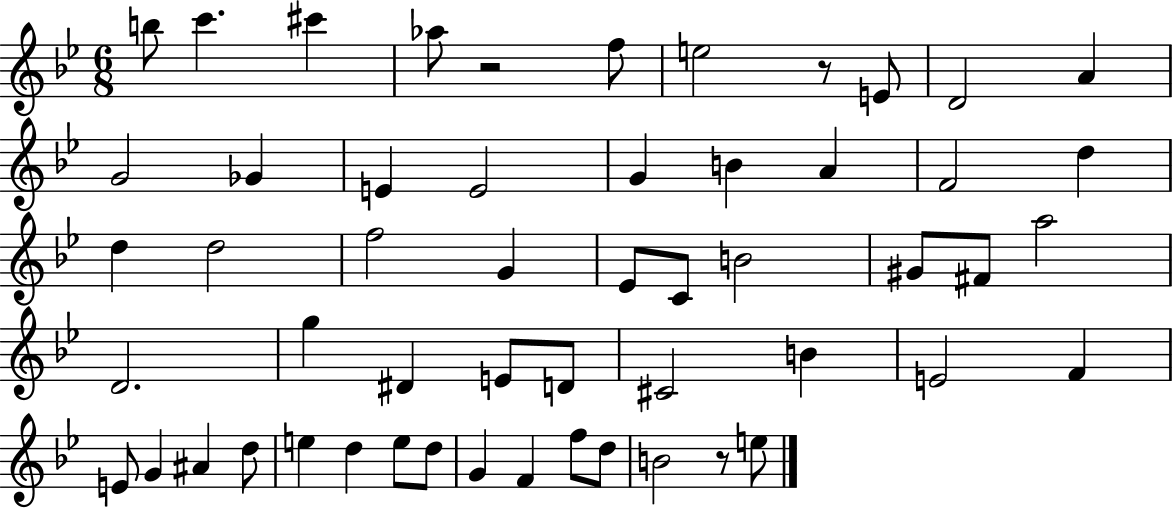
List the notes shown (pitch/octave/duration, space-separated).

B5/e C6/q. C#6/q Ab5/e R/h F5/e E5/h R/e E4/e D4/h A4/q G4/h Gb4/q E4/q E4/h G4/q B4/q A4/q F4/h D5/q D5/q D5/h F5/h G4/q Eb4/e C4/e B4/h G#4/e F#4/e A5/h D4/h. G5/q D#4/q E4/e D4/e C#4/h B4/q E4/h F4/q E4/e G4/q A#4/q D5/e E5/q D5/q E5/e D5/e G4/q F4/q F5/e D5/e B4/h R/e E5/e